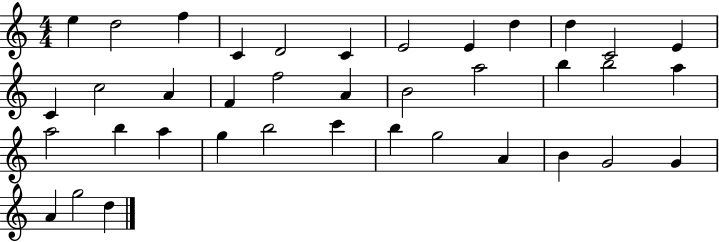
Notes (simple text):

E5/q D5/h F5/q C4/q D4/h C4/q E4/h E4/q D5/q D5/q C4/h E4/q C4/q C5/h A4/q F4/q F5/h A4/q B4/h A5/h B5/q B5/h A5/q A5/h B5/q A5/q G5/q B5/h C6/q B5/q G5/h A4/q B4/q G4/h G4/q A4/q G5/h D5/q